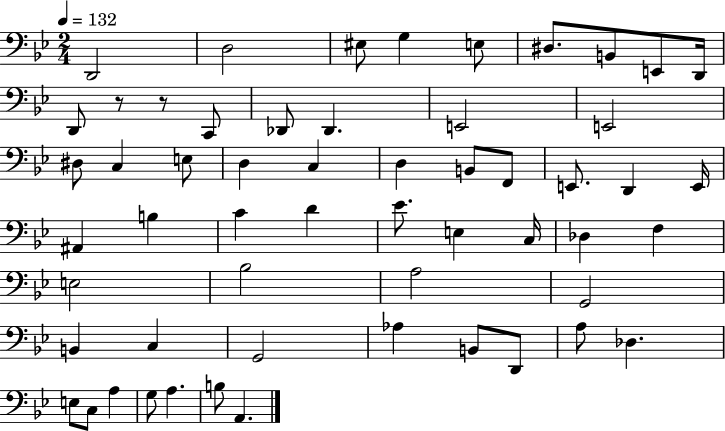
X:1
T:
M:2/4
L:1/8
Q:1/4=132
K:Bb clef=bass
D,,4 | D,4 | ^E, G,2 =E, | ^D,3/2 =B,, =E,, =D,,/2 |
D,, z z C,, | _D,, _D,,3 | =E,,4 | =E,,4 |
^D, C,2 =E, | D,2 C,2 | D,2 =B,, F,, | =E,,3/2 D,,2 =E,,/2 |
^A,,2 =B,2 | C2 D2 | E3/2 =E,2 C,/2 | _D,2 F,2 |
=E,4 | B,4 | A,4 | G,,4 |
=B,,2 C,2 | G,,4 | _A,2 =B,, D,, | A, _D,3 |
=E, C, A,2 | G, A,3 | =B, A,,3 |]